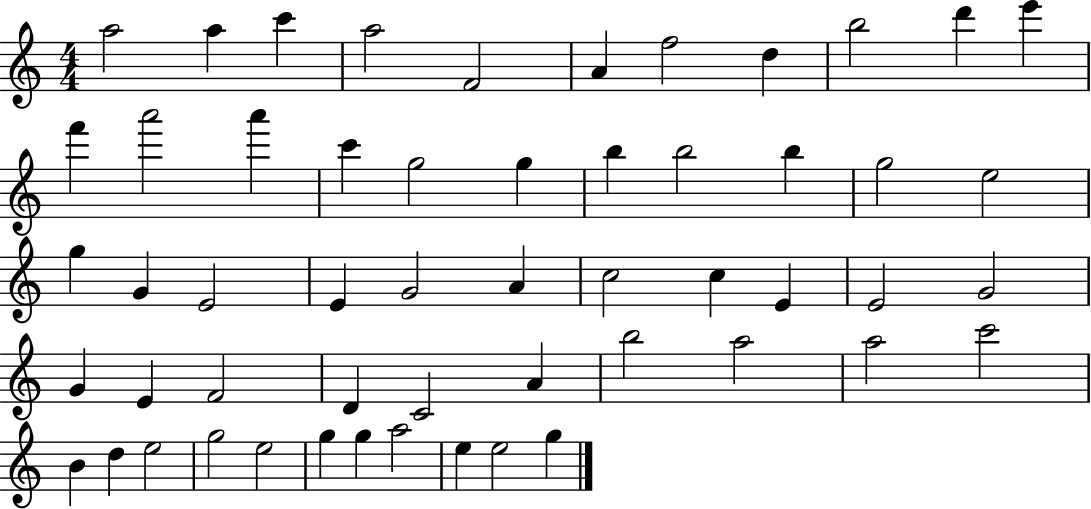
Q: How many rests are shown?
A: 0